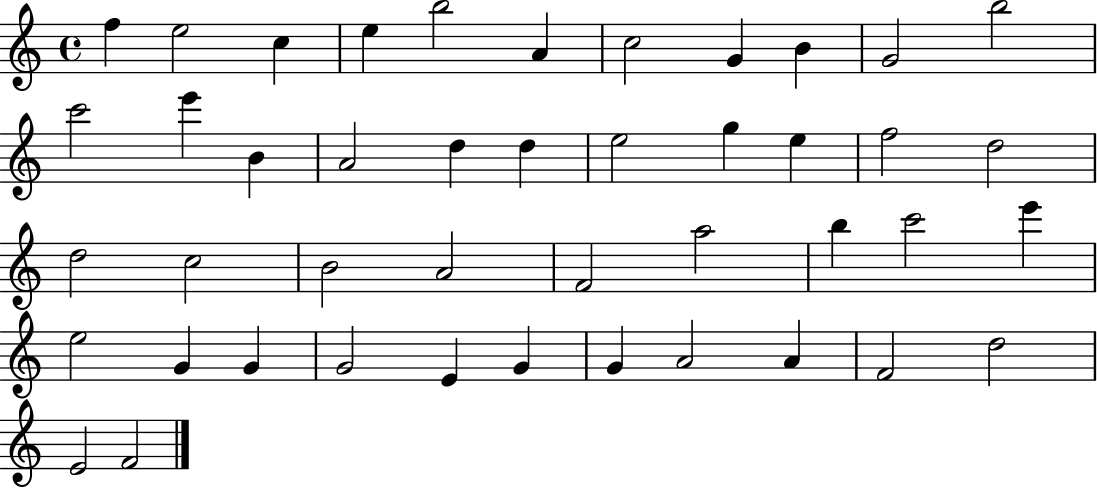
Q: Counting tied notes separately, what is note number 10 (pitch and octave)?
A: G4